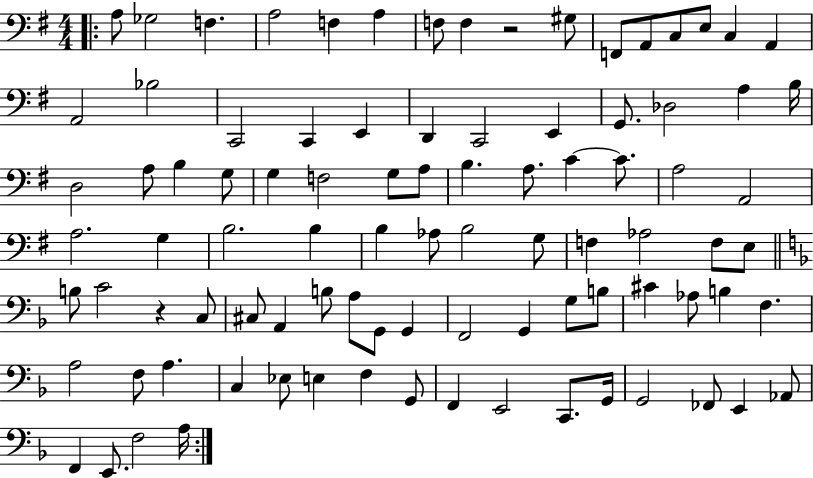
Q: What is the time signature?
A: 4/4